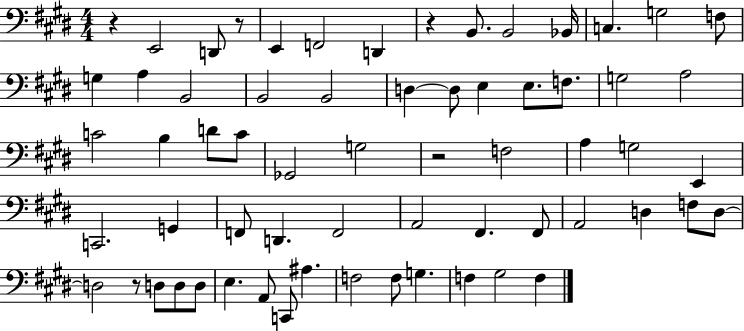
R/q E2/h D2/e R/e E2/q F2/h D2/q R/q B2/e. B2/h Bb2/s C3/q. G3/h F3/e G3/q A3/q B2/h B2/h B2/h D3/q D3/e E3/q E3/e. F3/e. G3/h A3/h C4/h B3/q D4/e C4/e Gb2/h G3/h R/h F3/h A3/q G3/h E2/q C2/h. G2/q F2/e D2/q. F2/h A2/h F#2/q. F#2/e A2/h D3/q F3/e D3/e D3/h R/e D3/e D3/e D3/e E3/q. A2/e C2/e A#3/q. F3/h F3/e G3/q. F3/q G#3/h F3/q